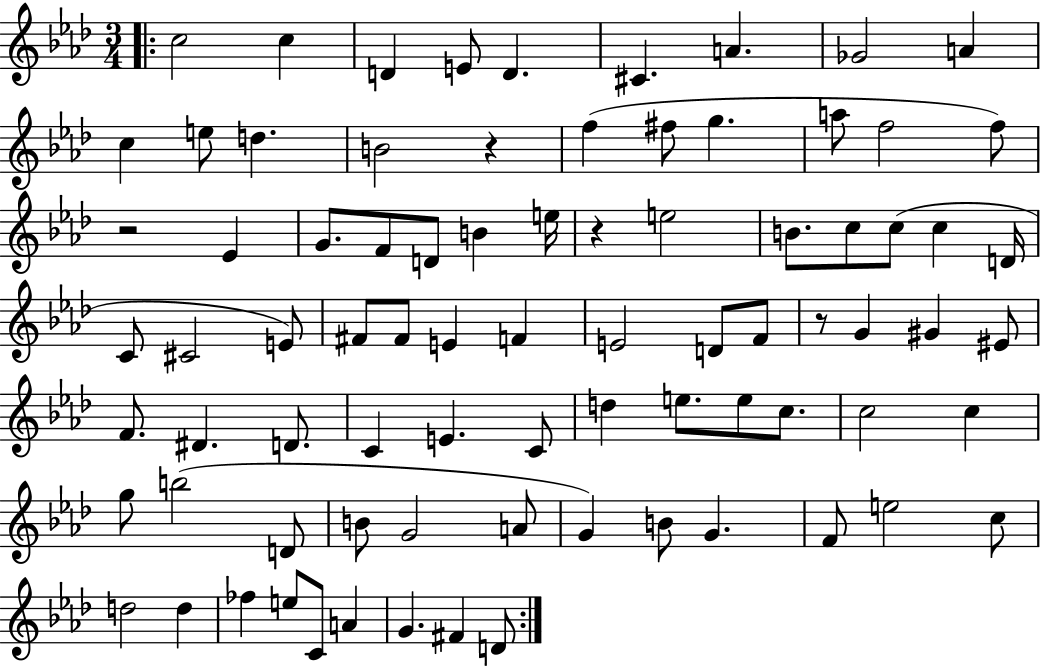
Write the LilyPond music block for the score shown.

{
  \clef treble
  \numericTimeSignature
  \time 3/4
  \key aes \major
  \repeat volta 2 { \bar ".|:" c''2 c''4 | d'4 e'8 d'4. | cis'4. a'4. | ges'2 a'4 | \break c''4 e''8 d''4. | b'2 r4 | f''4( fis''8 g''4. | a''8 f''2 f''8) | \break r2 ees'4 | g'8. f'8 d'8 b'4 e''16 | r4 e''2 | b'8. c''8 c''8( c''4 d'16 | \break c'8 cis'2 e'8) | fis'8 fis'8 e'4 f'4 | e'2 d'8 f'8 | r8 g'4 gis'4 eis'8 | \break f'8. dis'4. d'8. | c'4 e'4. c'8 | d''4 e''8. e''8 c''8. | c''2 c''4 | \break g''8 b''2( d'8 | b'8 g'2 a'8 | g'4) b'8 g'4. | f'8 e''2 c''8 | \break d''2 d''4 | fes''4 e''8 c'8 a'4 | g'4. fis'4 d'8 | }
}